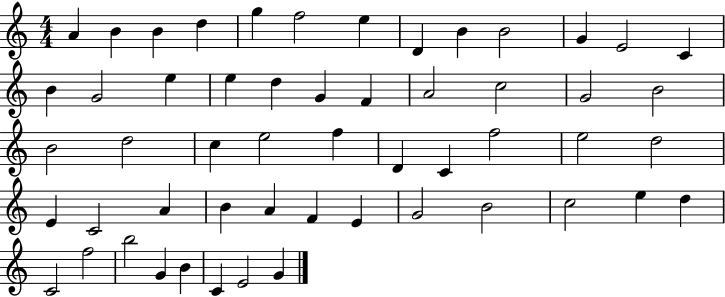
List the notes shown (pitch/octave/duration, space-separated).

A4/q B4/q B4/q D5/q G5/q F5/h E5/q D4/q B4/q B4/h G4/q E4/h C4/q B4/q G4/h E5/q E5/q D5/q G4/q F4/q A4/h C5/h G4/h B4/h B4/h D5/h C5/q E5/h F5/q D4/q C4/q F5/h E5/h D5/h E4/q C4/h A4/q B4/q A4/q F4/q E4/q G4/h B4/h C5/h E5/q D5/q C4/h F5/h B5/h G4/q B4/q C4/q E4/h G4/q